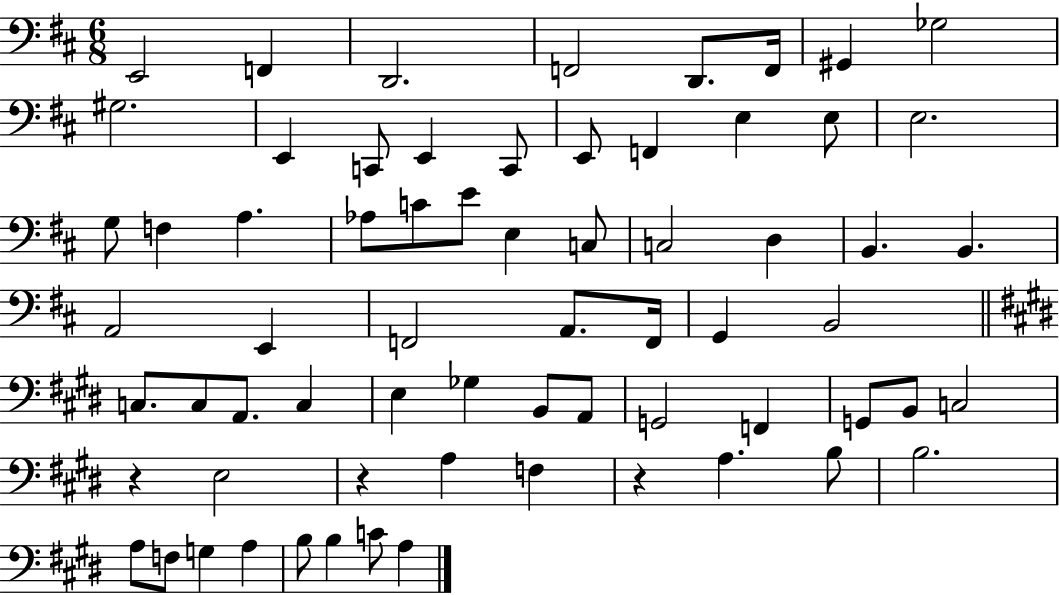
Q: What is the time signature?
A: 6/8